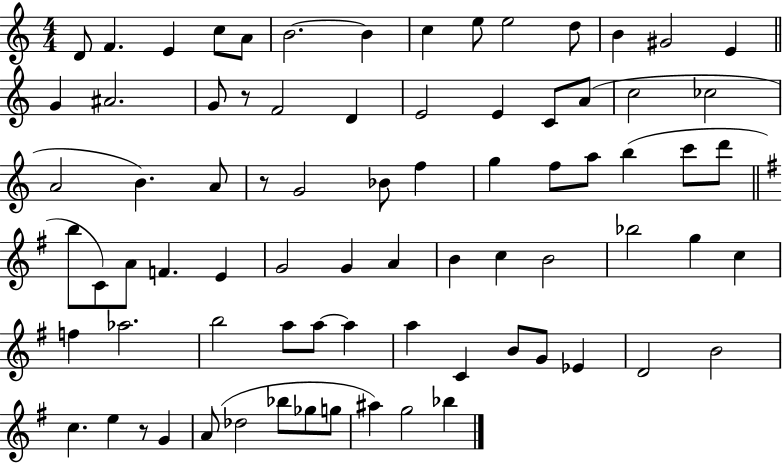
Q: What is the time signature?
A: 4/4